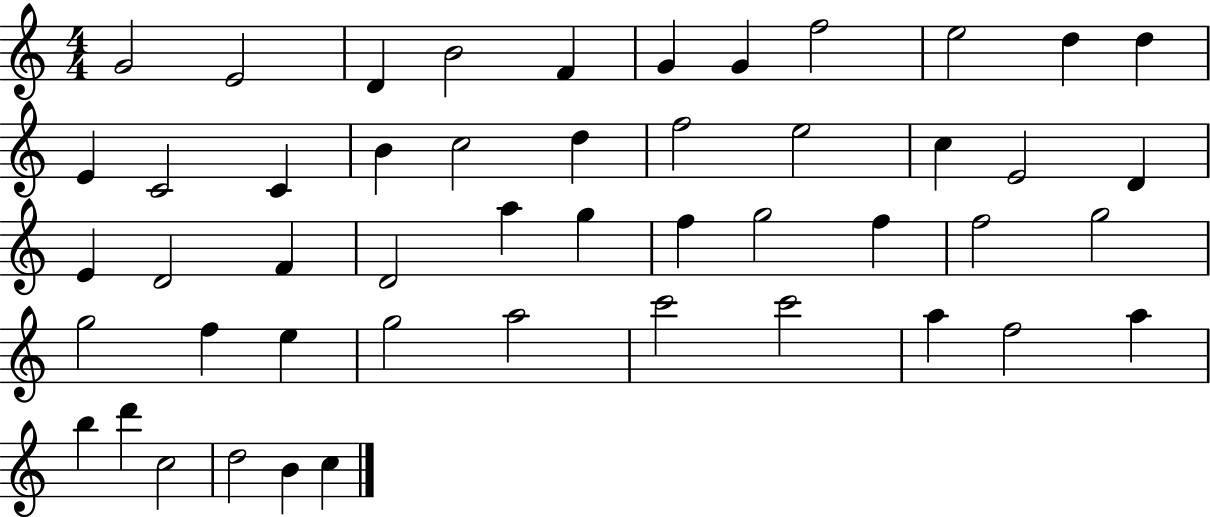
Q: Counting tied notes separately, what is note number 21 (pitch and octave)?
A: E4